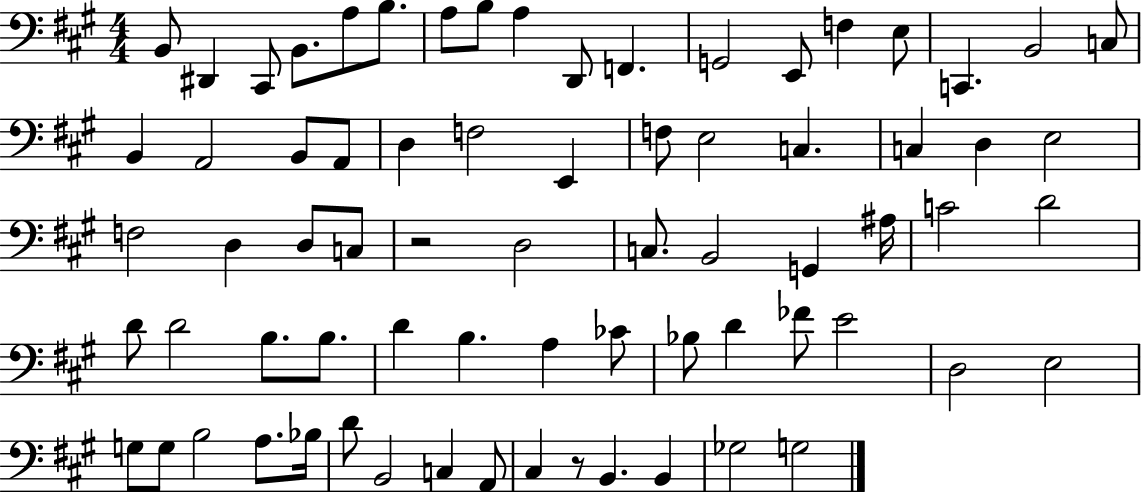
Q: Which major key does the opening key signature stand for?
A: A major